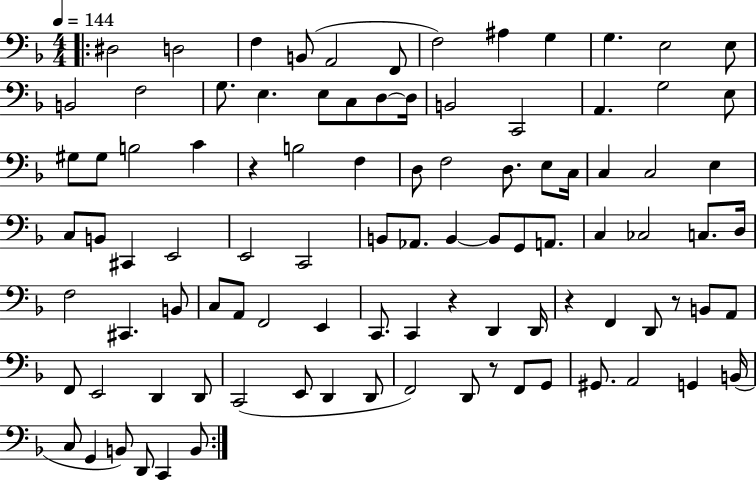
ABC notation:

X:1
T:
M:4/4
L:1/8
Q:1/4=144
K:F clef=bass
|: ^D,4 =D,4 | F,2 (=B,, A,,4 F,, | F,4) ^A,2 G,2 | G,3 E,4 E, |
=B,,4 F,4 | G,3/2 E,3 E, C, D,- D,/2 | =B,,4 C,,4 | A,,3 G,4 E, |
^G, ^G, =B,4 C2 | z2 =B,4 F,2 | D, F,4 D,3/2 E, C,/2 | C,2 C,4 E,2 |
C, =B,, ^C,,2 E,,4 | E,,4 C,,4 | =B,, _A,,3/2 =B,,2- =B,, G,, =A,,3/2 | C,2 _C,4 =C,3/2 D,/2 |
F,4 ^C,,3 =B,, | C, A,, F,,4 E,,2 | C,,3/2 C,,2 z2 D,,2 D,,/2 | z2 F,,2 D,, z =B,, A,, |
F,, E,,4 D,,2 D,, | (C,,4 E,, D,,2 D,, | F,,4) D,, z F,, G,, | ^G,,3/2 A,,4 =G,,2 (=B,,/2 |
C, G,,2 =B,,) D,, C,,2 =B,, :|